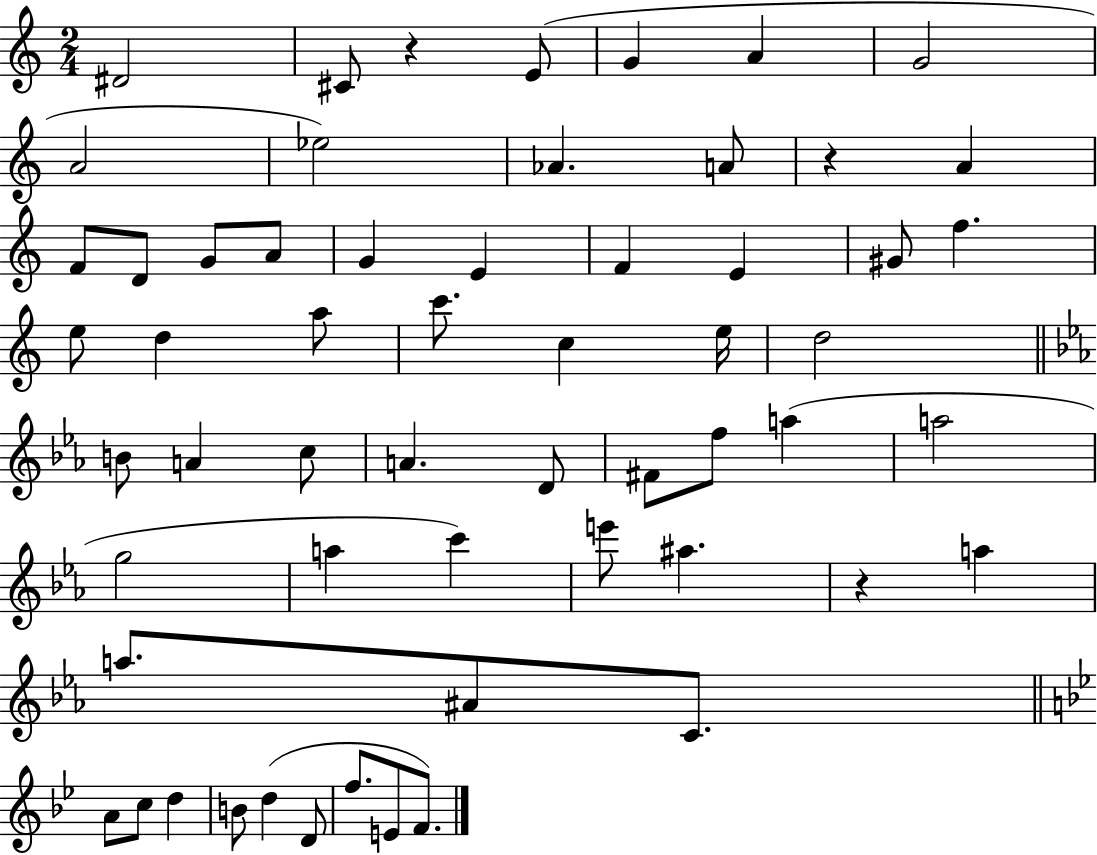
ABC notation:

X:1
T:
M:2/4
L:1/8
K:C
^D4 | ^C z2 (E | G2 A2 | G4 |
A4 | _e4) | _A3 =A | z2 A2 |
F D G A | G2 E2 | F2 E2 | ^G f3 |
e d2 a | c'3/2 c2 e/2 | d4 ||
K:Eb
=B =A2 c | =A3 D | ^F =f (=a2 | =a4 |
g4 | =a2 c'2) | =e' ^a3 | z2 =a2 |
=a3/2 ^A C3/2 ||
K:Gm
A c d2 | =B (d2 D | f3/2 =E F3/2) |]